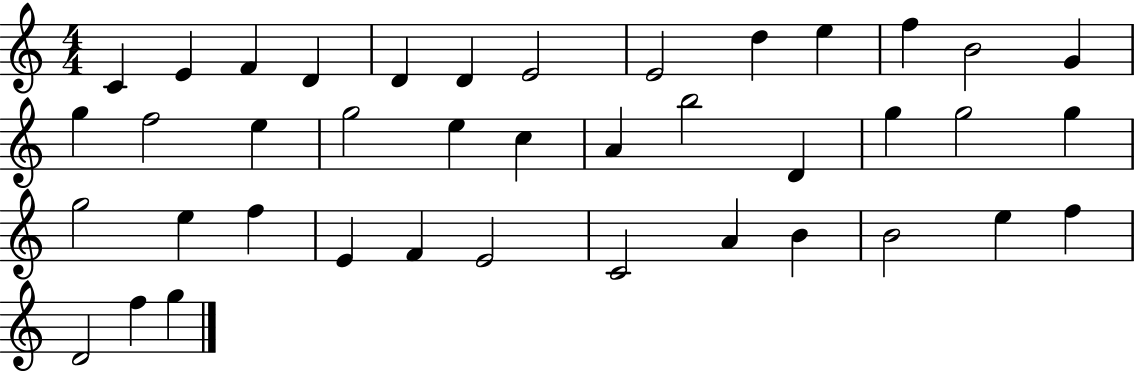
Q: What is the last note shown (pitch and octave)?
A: G5